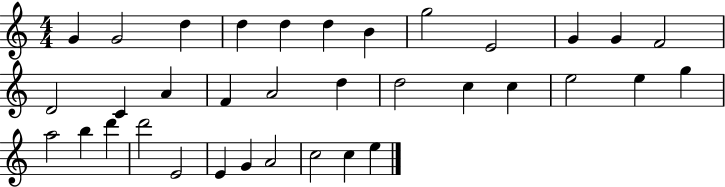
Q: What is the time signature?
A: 4/4